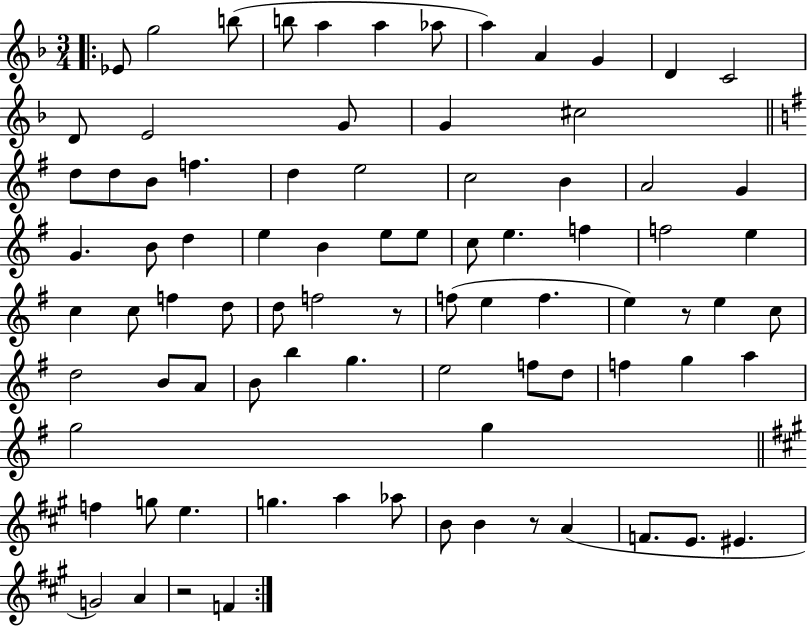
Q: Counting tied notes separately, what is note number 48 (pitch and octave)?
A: F5